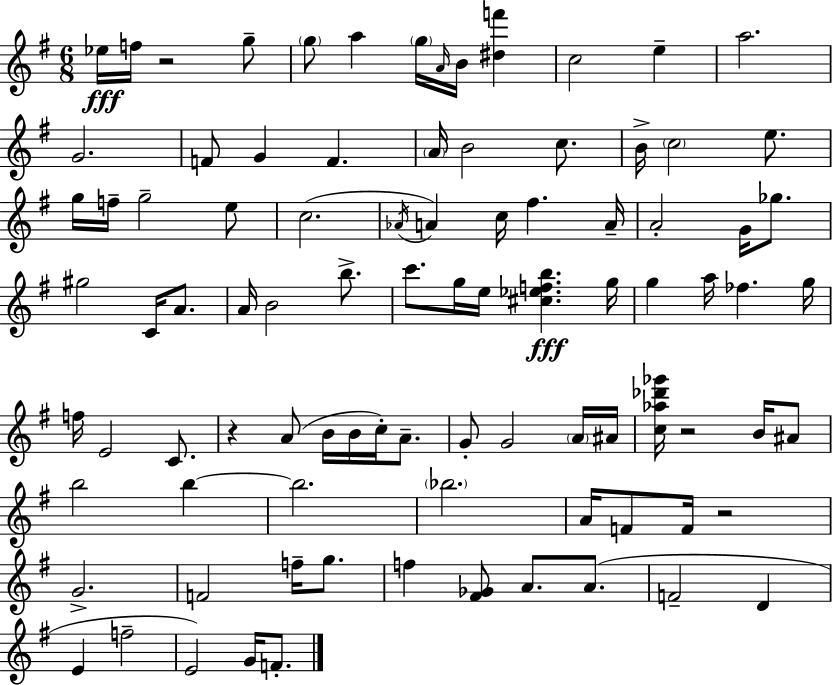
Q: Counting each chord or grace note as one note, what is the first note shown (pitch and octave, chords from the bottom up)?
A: Eb5